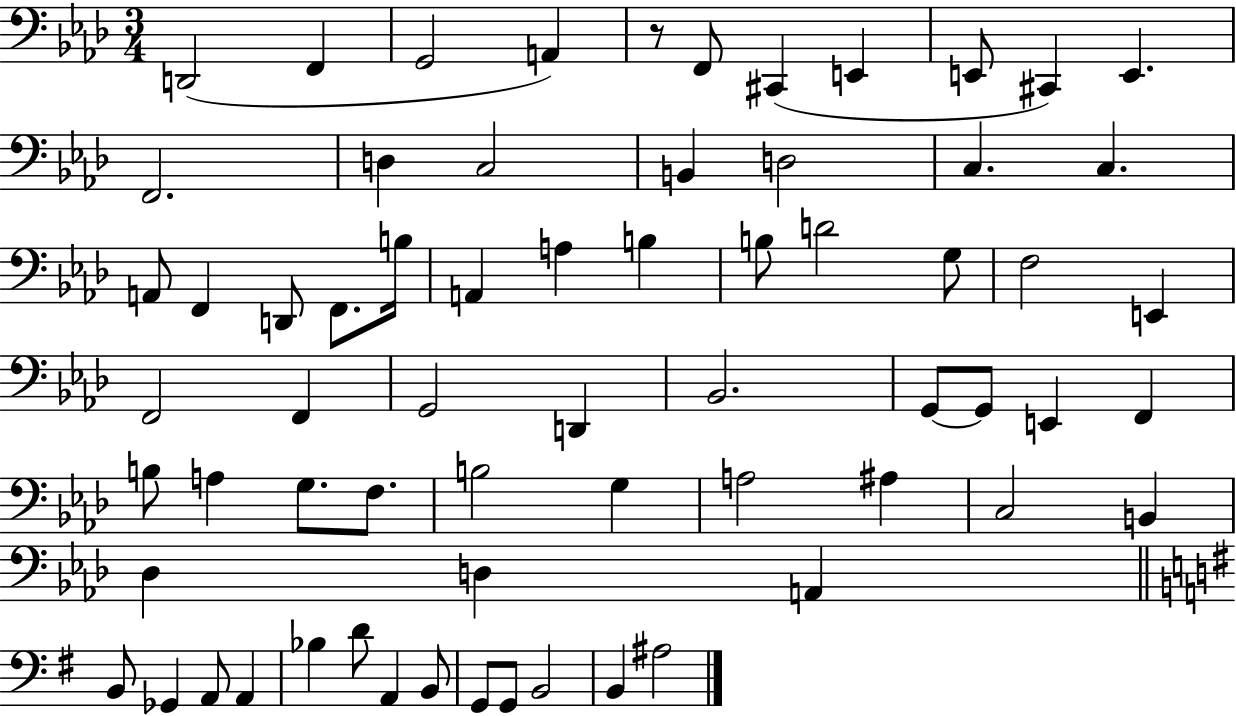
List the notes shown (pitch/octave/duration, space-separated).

D2/h F2/q G2/h A2/q R/e F2/e C#2/q E2/q E2/e C#2/q E2/q. F2/h. D3/q C3/h B2/q D3/h C3/q. C3/q. A2/e F2/q D2/e F2/e. B3/s A2/q A3/q B3/q B3/e D4/h G3/e F3/h E2/q F2/h F2/q G2/h D2/q Bb2/h. G2/e G2/e E2/q F2/q B3/e A3/q G3/e. F3/e. B3/h G3/q A3/h A#3/q C3/h B2/q Db3/q D3/q A2/q B2/e Gb2/q A2/e A2/q Bb3/q D4/e A2/q B2/e G2/e G2/e B2/h B2/q A#3/h